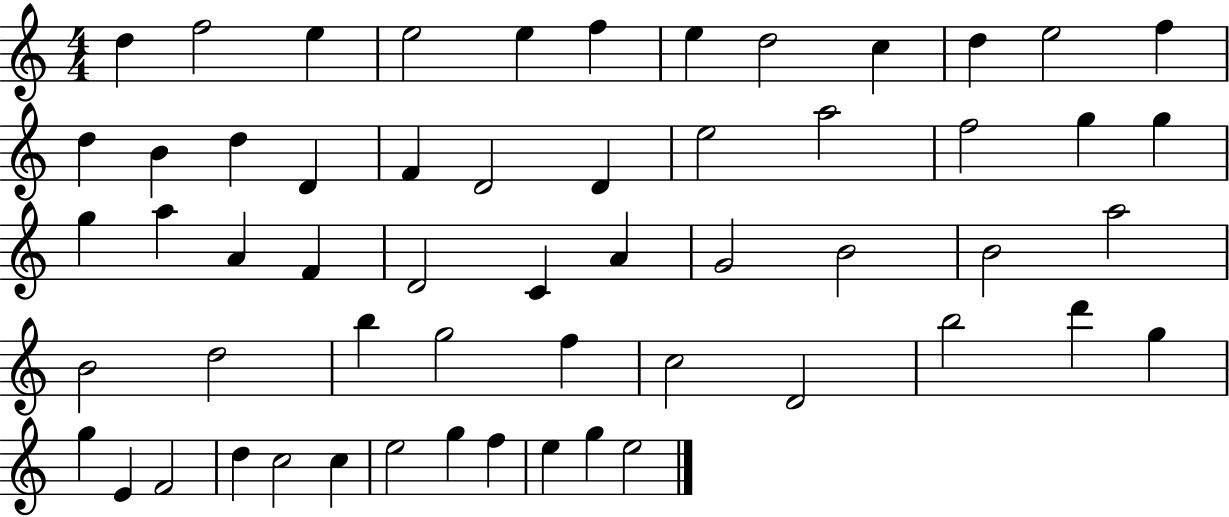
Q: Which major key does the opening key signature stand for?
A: C major